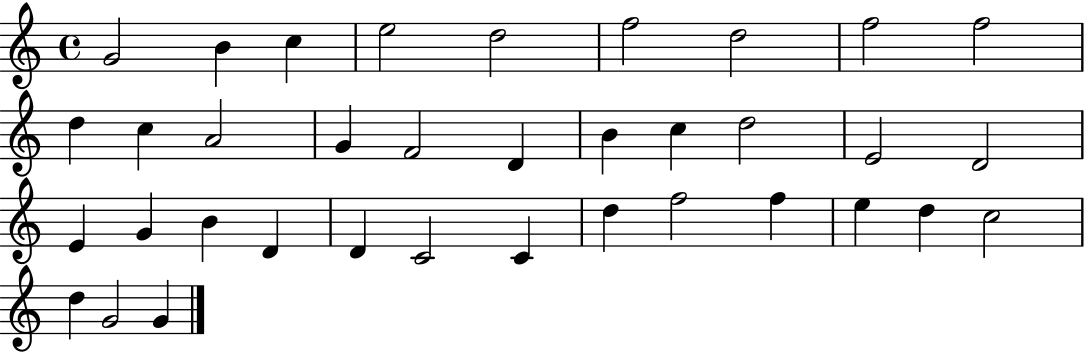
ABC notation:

X:1
T:
M:C
L:1/8
K:C
G4 B2 c2 | e4 d4 | f4 d4 | f4 f4 |
d2 c2 A4 | G2 F4 D2 | B2 c2 d4 | E4 D4 |
E2 G2 B2 D2 | D2 C4 C2 | d2 f4 f2 | e2 d2 c4 |
d2 G4 G2 |]